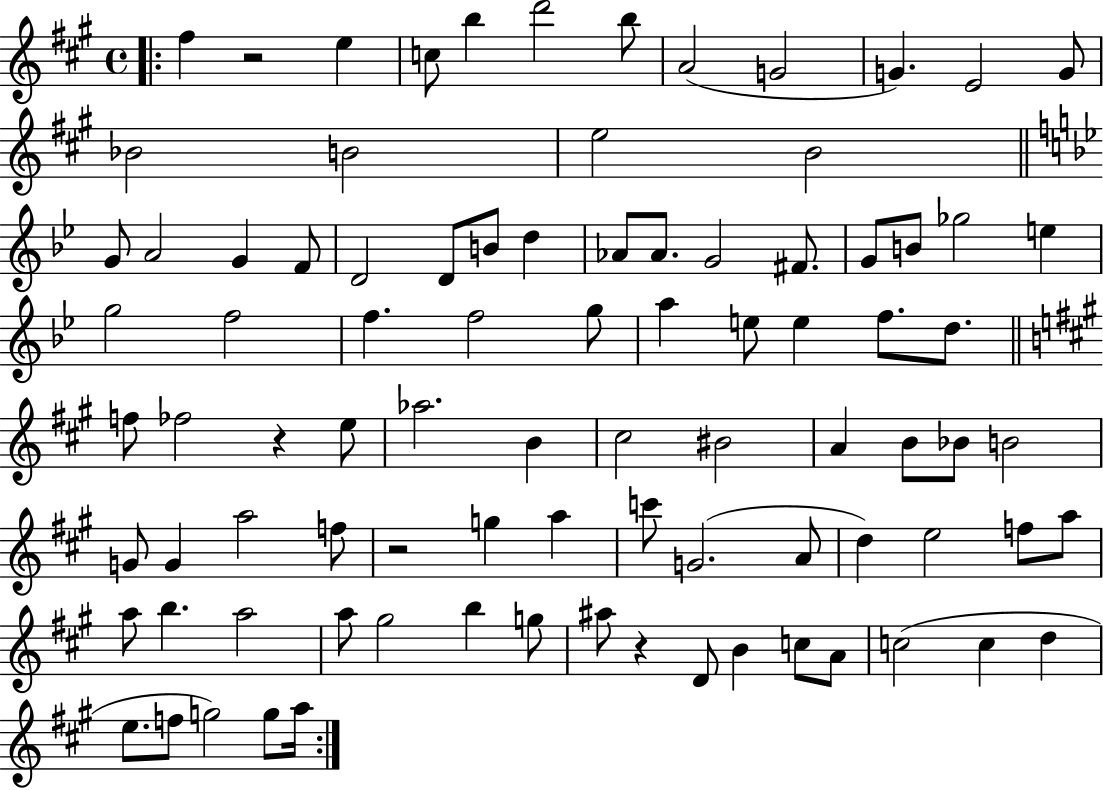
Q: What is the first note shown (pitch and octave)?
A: F#5